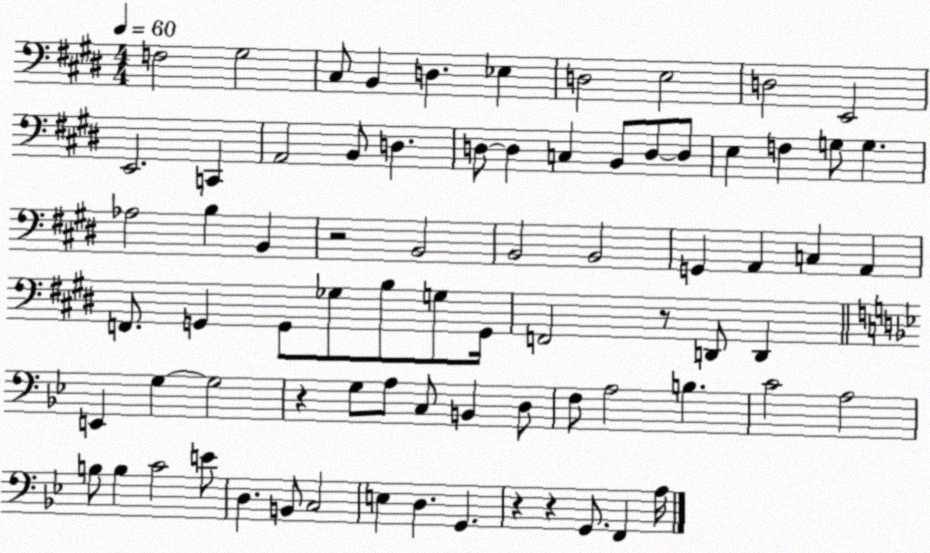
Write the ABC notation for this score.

X:1
T:
M:4/4
L:1/8
Q:1/4=60
K:E clef=bass
=F,4 G,4 | C, B,,2 =D,3 _E,2 | =D,4 E,4 | =D,4 E,,4 |
E,,6 =C,,2 | A,,4 B,, =D,3 | =D,- =D,2 =C,2 B,, =D,- =D, | E,2 =F,2 =G, =G,3 |
_A,4 B,2 B,,2 | z4 B,,4 | B,,4 B,,4 | =G,,2 A,,2 =C,2 A,,2 |
=F,,3/2 =G,,2 =G,, _G, B, =G, =G,,/2 | =F,,4 z =D,, =D,,2 ||
K:Bb clef=bass
=E,,2 G,2- G,4 | z2 G, A, C, =B,,2 D, | F, A,4 =B,3 | C4 A,4 |
=B, =B,2 C4 =E | D,3 =B,, C,4 | =E,2 D,3 G,,3 | z2 z2 G,,3/2 F,,2 A,/2 |]